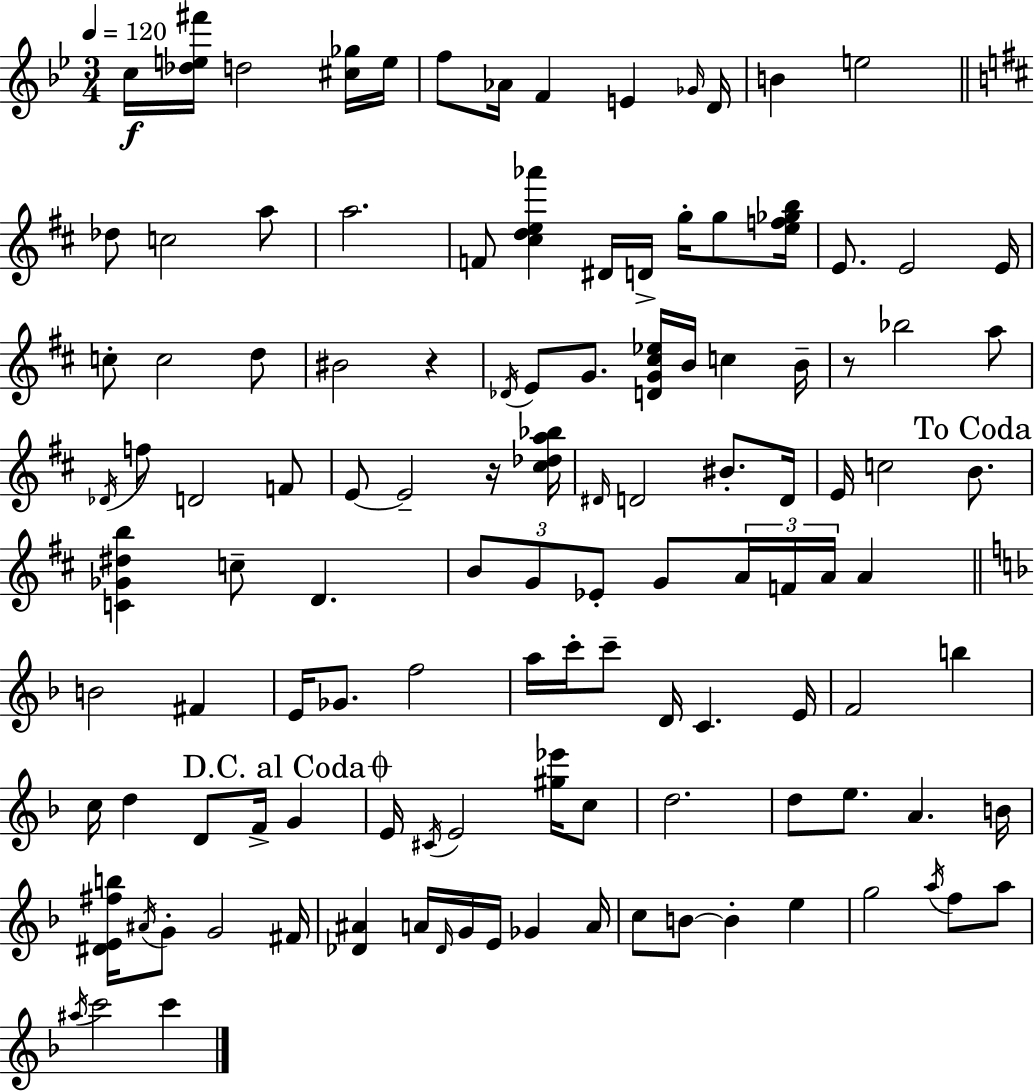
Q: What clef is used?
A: treble